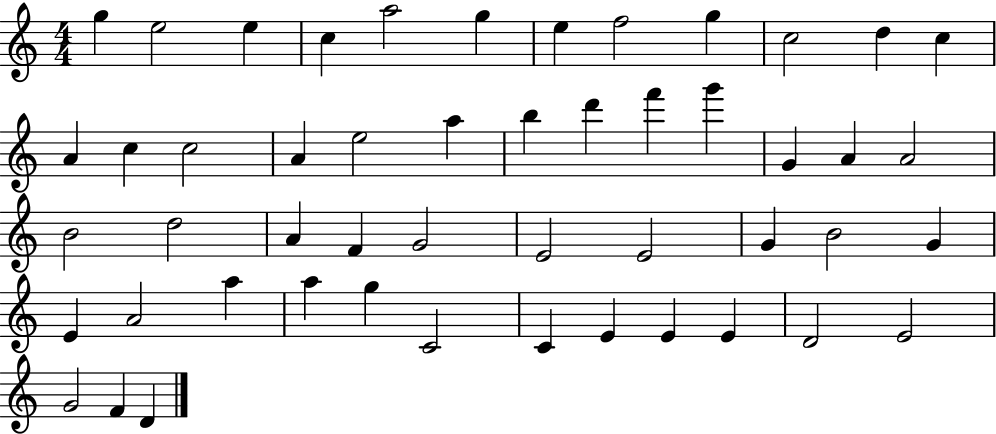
{
  \clef treble
  \numericTimeSignature
  \time 4/4
  \key c \major
  g''4 e''2 e''4 | c''4 a''2 g''4 | e''4 f''2 g''4 | c''2 d''4 c''4 | \break a'4 c''4 c''2 | a'4 e''2 a''4 | b''4 d'''4 f'''4 g'''4 | g'4 a'4 a'2 | \break b'2 d''2 | a'4 f'4 g'2 | e'2 e'2 | g'4 b'2 g'4 | \break e'4 a'2 a''4 | a''4 g''4 c'2 | c'4 e'4 e'4 e'4 | d'2 e'2 | \break g'2 f'4 d'4 | \bar "|."
}